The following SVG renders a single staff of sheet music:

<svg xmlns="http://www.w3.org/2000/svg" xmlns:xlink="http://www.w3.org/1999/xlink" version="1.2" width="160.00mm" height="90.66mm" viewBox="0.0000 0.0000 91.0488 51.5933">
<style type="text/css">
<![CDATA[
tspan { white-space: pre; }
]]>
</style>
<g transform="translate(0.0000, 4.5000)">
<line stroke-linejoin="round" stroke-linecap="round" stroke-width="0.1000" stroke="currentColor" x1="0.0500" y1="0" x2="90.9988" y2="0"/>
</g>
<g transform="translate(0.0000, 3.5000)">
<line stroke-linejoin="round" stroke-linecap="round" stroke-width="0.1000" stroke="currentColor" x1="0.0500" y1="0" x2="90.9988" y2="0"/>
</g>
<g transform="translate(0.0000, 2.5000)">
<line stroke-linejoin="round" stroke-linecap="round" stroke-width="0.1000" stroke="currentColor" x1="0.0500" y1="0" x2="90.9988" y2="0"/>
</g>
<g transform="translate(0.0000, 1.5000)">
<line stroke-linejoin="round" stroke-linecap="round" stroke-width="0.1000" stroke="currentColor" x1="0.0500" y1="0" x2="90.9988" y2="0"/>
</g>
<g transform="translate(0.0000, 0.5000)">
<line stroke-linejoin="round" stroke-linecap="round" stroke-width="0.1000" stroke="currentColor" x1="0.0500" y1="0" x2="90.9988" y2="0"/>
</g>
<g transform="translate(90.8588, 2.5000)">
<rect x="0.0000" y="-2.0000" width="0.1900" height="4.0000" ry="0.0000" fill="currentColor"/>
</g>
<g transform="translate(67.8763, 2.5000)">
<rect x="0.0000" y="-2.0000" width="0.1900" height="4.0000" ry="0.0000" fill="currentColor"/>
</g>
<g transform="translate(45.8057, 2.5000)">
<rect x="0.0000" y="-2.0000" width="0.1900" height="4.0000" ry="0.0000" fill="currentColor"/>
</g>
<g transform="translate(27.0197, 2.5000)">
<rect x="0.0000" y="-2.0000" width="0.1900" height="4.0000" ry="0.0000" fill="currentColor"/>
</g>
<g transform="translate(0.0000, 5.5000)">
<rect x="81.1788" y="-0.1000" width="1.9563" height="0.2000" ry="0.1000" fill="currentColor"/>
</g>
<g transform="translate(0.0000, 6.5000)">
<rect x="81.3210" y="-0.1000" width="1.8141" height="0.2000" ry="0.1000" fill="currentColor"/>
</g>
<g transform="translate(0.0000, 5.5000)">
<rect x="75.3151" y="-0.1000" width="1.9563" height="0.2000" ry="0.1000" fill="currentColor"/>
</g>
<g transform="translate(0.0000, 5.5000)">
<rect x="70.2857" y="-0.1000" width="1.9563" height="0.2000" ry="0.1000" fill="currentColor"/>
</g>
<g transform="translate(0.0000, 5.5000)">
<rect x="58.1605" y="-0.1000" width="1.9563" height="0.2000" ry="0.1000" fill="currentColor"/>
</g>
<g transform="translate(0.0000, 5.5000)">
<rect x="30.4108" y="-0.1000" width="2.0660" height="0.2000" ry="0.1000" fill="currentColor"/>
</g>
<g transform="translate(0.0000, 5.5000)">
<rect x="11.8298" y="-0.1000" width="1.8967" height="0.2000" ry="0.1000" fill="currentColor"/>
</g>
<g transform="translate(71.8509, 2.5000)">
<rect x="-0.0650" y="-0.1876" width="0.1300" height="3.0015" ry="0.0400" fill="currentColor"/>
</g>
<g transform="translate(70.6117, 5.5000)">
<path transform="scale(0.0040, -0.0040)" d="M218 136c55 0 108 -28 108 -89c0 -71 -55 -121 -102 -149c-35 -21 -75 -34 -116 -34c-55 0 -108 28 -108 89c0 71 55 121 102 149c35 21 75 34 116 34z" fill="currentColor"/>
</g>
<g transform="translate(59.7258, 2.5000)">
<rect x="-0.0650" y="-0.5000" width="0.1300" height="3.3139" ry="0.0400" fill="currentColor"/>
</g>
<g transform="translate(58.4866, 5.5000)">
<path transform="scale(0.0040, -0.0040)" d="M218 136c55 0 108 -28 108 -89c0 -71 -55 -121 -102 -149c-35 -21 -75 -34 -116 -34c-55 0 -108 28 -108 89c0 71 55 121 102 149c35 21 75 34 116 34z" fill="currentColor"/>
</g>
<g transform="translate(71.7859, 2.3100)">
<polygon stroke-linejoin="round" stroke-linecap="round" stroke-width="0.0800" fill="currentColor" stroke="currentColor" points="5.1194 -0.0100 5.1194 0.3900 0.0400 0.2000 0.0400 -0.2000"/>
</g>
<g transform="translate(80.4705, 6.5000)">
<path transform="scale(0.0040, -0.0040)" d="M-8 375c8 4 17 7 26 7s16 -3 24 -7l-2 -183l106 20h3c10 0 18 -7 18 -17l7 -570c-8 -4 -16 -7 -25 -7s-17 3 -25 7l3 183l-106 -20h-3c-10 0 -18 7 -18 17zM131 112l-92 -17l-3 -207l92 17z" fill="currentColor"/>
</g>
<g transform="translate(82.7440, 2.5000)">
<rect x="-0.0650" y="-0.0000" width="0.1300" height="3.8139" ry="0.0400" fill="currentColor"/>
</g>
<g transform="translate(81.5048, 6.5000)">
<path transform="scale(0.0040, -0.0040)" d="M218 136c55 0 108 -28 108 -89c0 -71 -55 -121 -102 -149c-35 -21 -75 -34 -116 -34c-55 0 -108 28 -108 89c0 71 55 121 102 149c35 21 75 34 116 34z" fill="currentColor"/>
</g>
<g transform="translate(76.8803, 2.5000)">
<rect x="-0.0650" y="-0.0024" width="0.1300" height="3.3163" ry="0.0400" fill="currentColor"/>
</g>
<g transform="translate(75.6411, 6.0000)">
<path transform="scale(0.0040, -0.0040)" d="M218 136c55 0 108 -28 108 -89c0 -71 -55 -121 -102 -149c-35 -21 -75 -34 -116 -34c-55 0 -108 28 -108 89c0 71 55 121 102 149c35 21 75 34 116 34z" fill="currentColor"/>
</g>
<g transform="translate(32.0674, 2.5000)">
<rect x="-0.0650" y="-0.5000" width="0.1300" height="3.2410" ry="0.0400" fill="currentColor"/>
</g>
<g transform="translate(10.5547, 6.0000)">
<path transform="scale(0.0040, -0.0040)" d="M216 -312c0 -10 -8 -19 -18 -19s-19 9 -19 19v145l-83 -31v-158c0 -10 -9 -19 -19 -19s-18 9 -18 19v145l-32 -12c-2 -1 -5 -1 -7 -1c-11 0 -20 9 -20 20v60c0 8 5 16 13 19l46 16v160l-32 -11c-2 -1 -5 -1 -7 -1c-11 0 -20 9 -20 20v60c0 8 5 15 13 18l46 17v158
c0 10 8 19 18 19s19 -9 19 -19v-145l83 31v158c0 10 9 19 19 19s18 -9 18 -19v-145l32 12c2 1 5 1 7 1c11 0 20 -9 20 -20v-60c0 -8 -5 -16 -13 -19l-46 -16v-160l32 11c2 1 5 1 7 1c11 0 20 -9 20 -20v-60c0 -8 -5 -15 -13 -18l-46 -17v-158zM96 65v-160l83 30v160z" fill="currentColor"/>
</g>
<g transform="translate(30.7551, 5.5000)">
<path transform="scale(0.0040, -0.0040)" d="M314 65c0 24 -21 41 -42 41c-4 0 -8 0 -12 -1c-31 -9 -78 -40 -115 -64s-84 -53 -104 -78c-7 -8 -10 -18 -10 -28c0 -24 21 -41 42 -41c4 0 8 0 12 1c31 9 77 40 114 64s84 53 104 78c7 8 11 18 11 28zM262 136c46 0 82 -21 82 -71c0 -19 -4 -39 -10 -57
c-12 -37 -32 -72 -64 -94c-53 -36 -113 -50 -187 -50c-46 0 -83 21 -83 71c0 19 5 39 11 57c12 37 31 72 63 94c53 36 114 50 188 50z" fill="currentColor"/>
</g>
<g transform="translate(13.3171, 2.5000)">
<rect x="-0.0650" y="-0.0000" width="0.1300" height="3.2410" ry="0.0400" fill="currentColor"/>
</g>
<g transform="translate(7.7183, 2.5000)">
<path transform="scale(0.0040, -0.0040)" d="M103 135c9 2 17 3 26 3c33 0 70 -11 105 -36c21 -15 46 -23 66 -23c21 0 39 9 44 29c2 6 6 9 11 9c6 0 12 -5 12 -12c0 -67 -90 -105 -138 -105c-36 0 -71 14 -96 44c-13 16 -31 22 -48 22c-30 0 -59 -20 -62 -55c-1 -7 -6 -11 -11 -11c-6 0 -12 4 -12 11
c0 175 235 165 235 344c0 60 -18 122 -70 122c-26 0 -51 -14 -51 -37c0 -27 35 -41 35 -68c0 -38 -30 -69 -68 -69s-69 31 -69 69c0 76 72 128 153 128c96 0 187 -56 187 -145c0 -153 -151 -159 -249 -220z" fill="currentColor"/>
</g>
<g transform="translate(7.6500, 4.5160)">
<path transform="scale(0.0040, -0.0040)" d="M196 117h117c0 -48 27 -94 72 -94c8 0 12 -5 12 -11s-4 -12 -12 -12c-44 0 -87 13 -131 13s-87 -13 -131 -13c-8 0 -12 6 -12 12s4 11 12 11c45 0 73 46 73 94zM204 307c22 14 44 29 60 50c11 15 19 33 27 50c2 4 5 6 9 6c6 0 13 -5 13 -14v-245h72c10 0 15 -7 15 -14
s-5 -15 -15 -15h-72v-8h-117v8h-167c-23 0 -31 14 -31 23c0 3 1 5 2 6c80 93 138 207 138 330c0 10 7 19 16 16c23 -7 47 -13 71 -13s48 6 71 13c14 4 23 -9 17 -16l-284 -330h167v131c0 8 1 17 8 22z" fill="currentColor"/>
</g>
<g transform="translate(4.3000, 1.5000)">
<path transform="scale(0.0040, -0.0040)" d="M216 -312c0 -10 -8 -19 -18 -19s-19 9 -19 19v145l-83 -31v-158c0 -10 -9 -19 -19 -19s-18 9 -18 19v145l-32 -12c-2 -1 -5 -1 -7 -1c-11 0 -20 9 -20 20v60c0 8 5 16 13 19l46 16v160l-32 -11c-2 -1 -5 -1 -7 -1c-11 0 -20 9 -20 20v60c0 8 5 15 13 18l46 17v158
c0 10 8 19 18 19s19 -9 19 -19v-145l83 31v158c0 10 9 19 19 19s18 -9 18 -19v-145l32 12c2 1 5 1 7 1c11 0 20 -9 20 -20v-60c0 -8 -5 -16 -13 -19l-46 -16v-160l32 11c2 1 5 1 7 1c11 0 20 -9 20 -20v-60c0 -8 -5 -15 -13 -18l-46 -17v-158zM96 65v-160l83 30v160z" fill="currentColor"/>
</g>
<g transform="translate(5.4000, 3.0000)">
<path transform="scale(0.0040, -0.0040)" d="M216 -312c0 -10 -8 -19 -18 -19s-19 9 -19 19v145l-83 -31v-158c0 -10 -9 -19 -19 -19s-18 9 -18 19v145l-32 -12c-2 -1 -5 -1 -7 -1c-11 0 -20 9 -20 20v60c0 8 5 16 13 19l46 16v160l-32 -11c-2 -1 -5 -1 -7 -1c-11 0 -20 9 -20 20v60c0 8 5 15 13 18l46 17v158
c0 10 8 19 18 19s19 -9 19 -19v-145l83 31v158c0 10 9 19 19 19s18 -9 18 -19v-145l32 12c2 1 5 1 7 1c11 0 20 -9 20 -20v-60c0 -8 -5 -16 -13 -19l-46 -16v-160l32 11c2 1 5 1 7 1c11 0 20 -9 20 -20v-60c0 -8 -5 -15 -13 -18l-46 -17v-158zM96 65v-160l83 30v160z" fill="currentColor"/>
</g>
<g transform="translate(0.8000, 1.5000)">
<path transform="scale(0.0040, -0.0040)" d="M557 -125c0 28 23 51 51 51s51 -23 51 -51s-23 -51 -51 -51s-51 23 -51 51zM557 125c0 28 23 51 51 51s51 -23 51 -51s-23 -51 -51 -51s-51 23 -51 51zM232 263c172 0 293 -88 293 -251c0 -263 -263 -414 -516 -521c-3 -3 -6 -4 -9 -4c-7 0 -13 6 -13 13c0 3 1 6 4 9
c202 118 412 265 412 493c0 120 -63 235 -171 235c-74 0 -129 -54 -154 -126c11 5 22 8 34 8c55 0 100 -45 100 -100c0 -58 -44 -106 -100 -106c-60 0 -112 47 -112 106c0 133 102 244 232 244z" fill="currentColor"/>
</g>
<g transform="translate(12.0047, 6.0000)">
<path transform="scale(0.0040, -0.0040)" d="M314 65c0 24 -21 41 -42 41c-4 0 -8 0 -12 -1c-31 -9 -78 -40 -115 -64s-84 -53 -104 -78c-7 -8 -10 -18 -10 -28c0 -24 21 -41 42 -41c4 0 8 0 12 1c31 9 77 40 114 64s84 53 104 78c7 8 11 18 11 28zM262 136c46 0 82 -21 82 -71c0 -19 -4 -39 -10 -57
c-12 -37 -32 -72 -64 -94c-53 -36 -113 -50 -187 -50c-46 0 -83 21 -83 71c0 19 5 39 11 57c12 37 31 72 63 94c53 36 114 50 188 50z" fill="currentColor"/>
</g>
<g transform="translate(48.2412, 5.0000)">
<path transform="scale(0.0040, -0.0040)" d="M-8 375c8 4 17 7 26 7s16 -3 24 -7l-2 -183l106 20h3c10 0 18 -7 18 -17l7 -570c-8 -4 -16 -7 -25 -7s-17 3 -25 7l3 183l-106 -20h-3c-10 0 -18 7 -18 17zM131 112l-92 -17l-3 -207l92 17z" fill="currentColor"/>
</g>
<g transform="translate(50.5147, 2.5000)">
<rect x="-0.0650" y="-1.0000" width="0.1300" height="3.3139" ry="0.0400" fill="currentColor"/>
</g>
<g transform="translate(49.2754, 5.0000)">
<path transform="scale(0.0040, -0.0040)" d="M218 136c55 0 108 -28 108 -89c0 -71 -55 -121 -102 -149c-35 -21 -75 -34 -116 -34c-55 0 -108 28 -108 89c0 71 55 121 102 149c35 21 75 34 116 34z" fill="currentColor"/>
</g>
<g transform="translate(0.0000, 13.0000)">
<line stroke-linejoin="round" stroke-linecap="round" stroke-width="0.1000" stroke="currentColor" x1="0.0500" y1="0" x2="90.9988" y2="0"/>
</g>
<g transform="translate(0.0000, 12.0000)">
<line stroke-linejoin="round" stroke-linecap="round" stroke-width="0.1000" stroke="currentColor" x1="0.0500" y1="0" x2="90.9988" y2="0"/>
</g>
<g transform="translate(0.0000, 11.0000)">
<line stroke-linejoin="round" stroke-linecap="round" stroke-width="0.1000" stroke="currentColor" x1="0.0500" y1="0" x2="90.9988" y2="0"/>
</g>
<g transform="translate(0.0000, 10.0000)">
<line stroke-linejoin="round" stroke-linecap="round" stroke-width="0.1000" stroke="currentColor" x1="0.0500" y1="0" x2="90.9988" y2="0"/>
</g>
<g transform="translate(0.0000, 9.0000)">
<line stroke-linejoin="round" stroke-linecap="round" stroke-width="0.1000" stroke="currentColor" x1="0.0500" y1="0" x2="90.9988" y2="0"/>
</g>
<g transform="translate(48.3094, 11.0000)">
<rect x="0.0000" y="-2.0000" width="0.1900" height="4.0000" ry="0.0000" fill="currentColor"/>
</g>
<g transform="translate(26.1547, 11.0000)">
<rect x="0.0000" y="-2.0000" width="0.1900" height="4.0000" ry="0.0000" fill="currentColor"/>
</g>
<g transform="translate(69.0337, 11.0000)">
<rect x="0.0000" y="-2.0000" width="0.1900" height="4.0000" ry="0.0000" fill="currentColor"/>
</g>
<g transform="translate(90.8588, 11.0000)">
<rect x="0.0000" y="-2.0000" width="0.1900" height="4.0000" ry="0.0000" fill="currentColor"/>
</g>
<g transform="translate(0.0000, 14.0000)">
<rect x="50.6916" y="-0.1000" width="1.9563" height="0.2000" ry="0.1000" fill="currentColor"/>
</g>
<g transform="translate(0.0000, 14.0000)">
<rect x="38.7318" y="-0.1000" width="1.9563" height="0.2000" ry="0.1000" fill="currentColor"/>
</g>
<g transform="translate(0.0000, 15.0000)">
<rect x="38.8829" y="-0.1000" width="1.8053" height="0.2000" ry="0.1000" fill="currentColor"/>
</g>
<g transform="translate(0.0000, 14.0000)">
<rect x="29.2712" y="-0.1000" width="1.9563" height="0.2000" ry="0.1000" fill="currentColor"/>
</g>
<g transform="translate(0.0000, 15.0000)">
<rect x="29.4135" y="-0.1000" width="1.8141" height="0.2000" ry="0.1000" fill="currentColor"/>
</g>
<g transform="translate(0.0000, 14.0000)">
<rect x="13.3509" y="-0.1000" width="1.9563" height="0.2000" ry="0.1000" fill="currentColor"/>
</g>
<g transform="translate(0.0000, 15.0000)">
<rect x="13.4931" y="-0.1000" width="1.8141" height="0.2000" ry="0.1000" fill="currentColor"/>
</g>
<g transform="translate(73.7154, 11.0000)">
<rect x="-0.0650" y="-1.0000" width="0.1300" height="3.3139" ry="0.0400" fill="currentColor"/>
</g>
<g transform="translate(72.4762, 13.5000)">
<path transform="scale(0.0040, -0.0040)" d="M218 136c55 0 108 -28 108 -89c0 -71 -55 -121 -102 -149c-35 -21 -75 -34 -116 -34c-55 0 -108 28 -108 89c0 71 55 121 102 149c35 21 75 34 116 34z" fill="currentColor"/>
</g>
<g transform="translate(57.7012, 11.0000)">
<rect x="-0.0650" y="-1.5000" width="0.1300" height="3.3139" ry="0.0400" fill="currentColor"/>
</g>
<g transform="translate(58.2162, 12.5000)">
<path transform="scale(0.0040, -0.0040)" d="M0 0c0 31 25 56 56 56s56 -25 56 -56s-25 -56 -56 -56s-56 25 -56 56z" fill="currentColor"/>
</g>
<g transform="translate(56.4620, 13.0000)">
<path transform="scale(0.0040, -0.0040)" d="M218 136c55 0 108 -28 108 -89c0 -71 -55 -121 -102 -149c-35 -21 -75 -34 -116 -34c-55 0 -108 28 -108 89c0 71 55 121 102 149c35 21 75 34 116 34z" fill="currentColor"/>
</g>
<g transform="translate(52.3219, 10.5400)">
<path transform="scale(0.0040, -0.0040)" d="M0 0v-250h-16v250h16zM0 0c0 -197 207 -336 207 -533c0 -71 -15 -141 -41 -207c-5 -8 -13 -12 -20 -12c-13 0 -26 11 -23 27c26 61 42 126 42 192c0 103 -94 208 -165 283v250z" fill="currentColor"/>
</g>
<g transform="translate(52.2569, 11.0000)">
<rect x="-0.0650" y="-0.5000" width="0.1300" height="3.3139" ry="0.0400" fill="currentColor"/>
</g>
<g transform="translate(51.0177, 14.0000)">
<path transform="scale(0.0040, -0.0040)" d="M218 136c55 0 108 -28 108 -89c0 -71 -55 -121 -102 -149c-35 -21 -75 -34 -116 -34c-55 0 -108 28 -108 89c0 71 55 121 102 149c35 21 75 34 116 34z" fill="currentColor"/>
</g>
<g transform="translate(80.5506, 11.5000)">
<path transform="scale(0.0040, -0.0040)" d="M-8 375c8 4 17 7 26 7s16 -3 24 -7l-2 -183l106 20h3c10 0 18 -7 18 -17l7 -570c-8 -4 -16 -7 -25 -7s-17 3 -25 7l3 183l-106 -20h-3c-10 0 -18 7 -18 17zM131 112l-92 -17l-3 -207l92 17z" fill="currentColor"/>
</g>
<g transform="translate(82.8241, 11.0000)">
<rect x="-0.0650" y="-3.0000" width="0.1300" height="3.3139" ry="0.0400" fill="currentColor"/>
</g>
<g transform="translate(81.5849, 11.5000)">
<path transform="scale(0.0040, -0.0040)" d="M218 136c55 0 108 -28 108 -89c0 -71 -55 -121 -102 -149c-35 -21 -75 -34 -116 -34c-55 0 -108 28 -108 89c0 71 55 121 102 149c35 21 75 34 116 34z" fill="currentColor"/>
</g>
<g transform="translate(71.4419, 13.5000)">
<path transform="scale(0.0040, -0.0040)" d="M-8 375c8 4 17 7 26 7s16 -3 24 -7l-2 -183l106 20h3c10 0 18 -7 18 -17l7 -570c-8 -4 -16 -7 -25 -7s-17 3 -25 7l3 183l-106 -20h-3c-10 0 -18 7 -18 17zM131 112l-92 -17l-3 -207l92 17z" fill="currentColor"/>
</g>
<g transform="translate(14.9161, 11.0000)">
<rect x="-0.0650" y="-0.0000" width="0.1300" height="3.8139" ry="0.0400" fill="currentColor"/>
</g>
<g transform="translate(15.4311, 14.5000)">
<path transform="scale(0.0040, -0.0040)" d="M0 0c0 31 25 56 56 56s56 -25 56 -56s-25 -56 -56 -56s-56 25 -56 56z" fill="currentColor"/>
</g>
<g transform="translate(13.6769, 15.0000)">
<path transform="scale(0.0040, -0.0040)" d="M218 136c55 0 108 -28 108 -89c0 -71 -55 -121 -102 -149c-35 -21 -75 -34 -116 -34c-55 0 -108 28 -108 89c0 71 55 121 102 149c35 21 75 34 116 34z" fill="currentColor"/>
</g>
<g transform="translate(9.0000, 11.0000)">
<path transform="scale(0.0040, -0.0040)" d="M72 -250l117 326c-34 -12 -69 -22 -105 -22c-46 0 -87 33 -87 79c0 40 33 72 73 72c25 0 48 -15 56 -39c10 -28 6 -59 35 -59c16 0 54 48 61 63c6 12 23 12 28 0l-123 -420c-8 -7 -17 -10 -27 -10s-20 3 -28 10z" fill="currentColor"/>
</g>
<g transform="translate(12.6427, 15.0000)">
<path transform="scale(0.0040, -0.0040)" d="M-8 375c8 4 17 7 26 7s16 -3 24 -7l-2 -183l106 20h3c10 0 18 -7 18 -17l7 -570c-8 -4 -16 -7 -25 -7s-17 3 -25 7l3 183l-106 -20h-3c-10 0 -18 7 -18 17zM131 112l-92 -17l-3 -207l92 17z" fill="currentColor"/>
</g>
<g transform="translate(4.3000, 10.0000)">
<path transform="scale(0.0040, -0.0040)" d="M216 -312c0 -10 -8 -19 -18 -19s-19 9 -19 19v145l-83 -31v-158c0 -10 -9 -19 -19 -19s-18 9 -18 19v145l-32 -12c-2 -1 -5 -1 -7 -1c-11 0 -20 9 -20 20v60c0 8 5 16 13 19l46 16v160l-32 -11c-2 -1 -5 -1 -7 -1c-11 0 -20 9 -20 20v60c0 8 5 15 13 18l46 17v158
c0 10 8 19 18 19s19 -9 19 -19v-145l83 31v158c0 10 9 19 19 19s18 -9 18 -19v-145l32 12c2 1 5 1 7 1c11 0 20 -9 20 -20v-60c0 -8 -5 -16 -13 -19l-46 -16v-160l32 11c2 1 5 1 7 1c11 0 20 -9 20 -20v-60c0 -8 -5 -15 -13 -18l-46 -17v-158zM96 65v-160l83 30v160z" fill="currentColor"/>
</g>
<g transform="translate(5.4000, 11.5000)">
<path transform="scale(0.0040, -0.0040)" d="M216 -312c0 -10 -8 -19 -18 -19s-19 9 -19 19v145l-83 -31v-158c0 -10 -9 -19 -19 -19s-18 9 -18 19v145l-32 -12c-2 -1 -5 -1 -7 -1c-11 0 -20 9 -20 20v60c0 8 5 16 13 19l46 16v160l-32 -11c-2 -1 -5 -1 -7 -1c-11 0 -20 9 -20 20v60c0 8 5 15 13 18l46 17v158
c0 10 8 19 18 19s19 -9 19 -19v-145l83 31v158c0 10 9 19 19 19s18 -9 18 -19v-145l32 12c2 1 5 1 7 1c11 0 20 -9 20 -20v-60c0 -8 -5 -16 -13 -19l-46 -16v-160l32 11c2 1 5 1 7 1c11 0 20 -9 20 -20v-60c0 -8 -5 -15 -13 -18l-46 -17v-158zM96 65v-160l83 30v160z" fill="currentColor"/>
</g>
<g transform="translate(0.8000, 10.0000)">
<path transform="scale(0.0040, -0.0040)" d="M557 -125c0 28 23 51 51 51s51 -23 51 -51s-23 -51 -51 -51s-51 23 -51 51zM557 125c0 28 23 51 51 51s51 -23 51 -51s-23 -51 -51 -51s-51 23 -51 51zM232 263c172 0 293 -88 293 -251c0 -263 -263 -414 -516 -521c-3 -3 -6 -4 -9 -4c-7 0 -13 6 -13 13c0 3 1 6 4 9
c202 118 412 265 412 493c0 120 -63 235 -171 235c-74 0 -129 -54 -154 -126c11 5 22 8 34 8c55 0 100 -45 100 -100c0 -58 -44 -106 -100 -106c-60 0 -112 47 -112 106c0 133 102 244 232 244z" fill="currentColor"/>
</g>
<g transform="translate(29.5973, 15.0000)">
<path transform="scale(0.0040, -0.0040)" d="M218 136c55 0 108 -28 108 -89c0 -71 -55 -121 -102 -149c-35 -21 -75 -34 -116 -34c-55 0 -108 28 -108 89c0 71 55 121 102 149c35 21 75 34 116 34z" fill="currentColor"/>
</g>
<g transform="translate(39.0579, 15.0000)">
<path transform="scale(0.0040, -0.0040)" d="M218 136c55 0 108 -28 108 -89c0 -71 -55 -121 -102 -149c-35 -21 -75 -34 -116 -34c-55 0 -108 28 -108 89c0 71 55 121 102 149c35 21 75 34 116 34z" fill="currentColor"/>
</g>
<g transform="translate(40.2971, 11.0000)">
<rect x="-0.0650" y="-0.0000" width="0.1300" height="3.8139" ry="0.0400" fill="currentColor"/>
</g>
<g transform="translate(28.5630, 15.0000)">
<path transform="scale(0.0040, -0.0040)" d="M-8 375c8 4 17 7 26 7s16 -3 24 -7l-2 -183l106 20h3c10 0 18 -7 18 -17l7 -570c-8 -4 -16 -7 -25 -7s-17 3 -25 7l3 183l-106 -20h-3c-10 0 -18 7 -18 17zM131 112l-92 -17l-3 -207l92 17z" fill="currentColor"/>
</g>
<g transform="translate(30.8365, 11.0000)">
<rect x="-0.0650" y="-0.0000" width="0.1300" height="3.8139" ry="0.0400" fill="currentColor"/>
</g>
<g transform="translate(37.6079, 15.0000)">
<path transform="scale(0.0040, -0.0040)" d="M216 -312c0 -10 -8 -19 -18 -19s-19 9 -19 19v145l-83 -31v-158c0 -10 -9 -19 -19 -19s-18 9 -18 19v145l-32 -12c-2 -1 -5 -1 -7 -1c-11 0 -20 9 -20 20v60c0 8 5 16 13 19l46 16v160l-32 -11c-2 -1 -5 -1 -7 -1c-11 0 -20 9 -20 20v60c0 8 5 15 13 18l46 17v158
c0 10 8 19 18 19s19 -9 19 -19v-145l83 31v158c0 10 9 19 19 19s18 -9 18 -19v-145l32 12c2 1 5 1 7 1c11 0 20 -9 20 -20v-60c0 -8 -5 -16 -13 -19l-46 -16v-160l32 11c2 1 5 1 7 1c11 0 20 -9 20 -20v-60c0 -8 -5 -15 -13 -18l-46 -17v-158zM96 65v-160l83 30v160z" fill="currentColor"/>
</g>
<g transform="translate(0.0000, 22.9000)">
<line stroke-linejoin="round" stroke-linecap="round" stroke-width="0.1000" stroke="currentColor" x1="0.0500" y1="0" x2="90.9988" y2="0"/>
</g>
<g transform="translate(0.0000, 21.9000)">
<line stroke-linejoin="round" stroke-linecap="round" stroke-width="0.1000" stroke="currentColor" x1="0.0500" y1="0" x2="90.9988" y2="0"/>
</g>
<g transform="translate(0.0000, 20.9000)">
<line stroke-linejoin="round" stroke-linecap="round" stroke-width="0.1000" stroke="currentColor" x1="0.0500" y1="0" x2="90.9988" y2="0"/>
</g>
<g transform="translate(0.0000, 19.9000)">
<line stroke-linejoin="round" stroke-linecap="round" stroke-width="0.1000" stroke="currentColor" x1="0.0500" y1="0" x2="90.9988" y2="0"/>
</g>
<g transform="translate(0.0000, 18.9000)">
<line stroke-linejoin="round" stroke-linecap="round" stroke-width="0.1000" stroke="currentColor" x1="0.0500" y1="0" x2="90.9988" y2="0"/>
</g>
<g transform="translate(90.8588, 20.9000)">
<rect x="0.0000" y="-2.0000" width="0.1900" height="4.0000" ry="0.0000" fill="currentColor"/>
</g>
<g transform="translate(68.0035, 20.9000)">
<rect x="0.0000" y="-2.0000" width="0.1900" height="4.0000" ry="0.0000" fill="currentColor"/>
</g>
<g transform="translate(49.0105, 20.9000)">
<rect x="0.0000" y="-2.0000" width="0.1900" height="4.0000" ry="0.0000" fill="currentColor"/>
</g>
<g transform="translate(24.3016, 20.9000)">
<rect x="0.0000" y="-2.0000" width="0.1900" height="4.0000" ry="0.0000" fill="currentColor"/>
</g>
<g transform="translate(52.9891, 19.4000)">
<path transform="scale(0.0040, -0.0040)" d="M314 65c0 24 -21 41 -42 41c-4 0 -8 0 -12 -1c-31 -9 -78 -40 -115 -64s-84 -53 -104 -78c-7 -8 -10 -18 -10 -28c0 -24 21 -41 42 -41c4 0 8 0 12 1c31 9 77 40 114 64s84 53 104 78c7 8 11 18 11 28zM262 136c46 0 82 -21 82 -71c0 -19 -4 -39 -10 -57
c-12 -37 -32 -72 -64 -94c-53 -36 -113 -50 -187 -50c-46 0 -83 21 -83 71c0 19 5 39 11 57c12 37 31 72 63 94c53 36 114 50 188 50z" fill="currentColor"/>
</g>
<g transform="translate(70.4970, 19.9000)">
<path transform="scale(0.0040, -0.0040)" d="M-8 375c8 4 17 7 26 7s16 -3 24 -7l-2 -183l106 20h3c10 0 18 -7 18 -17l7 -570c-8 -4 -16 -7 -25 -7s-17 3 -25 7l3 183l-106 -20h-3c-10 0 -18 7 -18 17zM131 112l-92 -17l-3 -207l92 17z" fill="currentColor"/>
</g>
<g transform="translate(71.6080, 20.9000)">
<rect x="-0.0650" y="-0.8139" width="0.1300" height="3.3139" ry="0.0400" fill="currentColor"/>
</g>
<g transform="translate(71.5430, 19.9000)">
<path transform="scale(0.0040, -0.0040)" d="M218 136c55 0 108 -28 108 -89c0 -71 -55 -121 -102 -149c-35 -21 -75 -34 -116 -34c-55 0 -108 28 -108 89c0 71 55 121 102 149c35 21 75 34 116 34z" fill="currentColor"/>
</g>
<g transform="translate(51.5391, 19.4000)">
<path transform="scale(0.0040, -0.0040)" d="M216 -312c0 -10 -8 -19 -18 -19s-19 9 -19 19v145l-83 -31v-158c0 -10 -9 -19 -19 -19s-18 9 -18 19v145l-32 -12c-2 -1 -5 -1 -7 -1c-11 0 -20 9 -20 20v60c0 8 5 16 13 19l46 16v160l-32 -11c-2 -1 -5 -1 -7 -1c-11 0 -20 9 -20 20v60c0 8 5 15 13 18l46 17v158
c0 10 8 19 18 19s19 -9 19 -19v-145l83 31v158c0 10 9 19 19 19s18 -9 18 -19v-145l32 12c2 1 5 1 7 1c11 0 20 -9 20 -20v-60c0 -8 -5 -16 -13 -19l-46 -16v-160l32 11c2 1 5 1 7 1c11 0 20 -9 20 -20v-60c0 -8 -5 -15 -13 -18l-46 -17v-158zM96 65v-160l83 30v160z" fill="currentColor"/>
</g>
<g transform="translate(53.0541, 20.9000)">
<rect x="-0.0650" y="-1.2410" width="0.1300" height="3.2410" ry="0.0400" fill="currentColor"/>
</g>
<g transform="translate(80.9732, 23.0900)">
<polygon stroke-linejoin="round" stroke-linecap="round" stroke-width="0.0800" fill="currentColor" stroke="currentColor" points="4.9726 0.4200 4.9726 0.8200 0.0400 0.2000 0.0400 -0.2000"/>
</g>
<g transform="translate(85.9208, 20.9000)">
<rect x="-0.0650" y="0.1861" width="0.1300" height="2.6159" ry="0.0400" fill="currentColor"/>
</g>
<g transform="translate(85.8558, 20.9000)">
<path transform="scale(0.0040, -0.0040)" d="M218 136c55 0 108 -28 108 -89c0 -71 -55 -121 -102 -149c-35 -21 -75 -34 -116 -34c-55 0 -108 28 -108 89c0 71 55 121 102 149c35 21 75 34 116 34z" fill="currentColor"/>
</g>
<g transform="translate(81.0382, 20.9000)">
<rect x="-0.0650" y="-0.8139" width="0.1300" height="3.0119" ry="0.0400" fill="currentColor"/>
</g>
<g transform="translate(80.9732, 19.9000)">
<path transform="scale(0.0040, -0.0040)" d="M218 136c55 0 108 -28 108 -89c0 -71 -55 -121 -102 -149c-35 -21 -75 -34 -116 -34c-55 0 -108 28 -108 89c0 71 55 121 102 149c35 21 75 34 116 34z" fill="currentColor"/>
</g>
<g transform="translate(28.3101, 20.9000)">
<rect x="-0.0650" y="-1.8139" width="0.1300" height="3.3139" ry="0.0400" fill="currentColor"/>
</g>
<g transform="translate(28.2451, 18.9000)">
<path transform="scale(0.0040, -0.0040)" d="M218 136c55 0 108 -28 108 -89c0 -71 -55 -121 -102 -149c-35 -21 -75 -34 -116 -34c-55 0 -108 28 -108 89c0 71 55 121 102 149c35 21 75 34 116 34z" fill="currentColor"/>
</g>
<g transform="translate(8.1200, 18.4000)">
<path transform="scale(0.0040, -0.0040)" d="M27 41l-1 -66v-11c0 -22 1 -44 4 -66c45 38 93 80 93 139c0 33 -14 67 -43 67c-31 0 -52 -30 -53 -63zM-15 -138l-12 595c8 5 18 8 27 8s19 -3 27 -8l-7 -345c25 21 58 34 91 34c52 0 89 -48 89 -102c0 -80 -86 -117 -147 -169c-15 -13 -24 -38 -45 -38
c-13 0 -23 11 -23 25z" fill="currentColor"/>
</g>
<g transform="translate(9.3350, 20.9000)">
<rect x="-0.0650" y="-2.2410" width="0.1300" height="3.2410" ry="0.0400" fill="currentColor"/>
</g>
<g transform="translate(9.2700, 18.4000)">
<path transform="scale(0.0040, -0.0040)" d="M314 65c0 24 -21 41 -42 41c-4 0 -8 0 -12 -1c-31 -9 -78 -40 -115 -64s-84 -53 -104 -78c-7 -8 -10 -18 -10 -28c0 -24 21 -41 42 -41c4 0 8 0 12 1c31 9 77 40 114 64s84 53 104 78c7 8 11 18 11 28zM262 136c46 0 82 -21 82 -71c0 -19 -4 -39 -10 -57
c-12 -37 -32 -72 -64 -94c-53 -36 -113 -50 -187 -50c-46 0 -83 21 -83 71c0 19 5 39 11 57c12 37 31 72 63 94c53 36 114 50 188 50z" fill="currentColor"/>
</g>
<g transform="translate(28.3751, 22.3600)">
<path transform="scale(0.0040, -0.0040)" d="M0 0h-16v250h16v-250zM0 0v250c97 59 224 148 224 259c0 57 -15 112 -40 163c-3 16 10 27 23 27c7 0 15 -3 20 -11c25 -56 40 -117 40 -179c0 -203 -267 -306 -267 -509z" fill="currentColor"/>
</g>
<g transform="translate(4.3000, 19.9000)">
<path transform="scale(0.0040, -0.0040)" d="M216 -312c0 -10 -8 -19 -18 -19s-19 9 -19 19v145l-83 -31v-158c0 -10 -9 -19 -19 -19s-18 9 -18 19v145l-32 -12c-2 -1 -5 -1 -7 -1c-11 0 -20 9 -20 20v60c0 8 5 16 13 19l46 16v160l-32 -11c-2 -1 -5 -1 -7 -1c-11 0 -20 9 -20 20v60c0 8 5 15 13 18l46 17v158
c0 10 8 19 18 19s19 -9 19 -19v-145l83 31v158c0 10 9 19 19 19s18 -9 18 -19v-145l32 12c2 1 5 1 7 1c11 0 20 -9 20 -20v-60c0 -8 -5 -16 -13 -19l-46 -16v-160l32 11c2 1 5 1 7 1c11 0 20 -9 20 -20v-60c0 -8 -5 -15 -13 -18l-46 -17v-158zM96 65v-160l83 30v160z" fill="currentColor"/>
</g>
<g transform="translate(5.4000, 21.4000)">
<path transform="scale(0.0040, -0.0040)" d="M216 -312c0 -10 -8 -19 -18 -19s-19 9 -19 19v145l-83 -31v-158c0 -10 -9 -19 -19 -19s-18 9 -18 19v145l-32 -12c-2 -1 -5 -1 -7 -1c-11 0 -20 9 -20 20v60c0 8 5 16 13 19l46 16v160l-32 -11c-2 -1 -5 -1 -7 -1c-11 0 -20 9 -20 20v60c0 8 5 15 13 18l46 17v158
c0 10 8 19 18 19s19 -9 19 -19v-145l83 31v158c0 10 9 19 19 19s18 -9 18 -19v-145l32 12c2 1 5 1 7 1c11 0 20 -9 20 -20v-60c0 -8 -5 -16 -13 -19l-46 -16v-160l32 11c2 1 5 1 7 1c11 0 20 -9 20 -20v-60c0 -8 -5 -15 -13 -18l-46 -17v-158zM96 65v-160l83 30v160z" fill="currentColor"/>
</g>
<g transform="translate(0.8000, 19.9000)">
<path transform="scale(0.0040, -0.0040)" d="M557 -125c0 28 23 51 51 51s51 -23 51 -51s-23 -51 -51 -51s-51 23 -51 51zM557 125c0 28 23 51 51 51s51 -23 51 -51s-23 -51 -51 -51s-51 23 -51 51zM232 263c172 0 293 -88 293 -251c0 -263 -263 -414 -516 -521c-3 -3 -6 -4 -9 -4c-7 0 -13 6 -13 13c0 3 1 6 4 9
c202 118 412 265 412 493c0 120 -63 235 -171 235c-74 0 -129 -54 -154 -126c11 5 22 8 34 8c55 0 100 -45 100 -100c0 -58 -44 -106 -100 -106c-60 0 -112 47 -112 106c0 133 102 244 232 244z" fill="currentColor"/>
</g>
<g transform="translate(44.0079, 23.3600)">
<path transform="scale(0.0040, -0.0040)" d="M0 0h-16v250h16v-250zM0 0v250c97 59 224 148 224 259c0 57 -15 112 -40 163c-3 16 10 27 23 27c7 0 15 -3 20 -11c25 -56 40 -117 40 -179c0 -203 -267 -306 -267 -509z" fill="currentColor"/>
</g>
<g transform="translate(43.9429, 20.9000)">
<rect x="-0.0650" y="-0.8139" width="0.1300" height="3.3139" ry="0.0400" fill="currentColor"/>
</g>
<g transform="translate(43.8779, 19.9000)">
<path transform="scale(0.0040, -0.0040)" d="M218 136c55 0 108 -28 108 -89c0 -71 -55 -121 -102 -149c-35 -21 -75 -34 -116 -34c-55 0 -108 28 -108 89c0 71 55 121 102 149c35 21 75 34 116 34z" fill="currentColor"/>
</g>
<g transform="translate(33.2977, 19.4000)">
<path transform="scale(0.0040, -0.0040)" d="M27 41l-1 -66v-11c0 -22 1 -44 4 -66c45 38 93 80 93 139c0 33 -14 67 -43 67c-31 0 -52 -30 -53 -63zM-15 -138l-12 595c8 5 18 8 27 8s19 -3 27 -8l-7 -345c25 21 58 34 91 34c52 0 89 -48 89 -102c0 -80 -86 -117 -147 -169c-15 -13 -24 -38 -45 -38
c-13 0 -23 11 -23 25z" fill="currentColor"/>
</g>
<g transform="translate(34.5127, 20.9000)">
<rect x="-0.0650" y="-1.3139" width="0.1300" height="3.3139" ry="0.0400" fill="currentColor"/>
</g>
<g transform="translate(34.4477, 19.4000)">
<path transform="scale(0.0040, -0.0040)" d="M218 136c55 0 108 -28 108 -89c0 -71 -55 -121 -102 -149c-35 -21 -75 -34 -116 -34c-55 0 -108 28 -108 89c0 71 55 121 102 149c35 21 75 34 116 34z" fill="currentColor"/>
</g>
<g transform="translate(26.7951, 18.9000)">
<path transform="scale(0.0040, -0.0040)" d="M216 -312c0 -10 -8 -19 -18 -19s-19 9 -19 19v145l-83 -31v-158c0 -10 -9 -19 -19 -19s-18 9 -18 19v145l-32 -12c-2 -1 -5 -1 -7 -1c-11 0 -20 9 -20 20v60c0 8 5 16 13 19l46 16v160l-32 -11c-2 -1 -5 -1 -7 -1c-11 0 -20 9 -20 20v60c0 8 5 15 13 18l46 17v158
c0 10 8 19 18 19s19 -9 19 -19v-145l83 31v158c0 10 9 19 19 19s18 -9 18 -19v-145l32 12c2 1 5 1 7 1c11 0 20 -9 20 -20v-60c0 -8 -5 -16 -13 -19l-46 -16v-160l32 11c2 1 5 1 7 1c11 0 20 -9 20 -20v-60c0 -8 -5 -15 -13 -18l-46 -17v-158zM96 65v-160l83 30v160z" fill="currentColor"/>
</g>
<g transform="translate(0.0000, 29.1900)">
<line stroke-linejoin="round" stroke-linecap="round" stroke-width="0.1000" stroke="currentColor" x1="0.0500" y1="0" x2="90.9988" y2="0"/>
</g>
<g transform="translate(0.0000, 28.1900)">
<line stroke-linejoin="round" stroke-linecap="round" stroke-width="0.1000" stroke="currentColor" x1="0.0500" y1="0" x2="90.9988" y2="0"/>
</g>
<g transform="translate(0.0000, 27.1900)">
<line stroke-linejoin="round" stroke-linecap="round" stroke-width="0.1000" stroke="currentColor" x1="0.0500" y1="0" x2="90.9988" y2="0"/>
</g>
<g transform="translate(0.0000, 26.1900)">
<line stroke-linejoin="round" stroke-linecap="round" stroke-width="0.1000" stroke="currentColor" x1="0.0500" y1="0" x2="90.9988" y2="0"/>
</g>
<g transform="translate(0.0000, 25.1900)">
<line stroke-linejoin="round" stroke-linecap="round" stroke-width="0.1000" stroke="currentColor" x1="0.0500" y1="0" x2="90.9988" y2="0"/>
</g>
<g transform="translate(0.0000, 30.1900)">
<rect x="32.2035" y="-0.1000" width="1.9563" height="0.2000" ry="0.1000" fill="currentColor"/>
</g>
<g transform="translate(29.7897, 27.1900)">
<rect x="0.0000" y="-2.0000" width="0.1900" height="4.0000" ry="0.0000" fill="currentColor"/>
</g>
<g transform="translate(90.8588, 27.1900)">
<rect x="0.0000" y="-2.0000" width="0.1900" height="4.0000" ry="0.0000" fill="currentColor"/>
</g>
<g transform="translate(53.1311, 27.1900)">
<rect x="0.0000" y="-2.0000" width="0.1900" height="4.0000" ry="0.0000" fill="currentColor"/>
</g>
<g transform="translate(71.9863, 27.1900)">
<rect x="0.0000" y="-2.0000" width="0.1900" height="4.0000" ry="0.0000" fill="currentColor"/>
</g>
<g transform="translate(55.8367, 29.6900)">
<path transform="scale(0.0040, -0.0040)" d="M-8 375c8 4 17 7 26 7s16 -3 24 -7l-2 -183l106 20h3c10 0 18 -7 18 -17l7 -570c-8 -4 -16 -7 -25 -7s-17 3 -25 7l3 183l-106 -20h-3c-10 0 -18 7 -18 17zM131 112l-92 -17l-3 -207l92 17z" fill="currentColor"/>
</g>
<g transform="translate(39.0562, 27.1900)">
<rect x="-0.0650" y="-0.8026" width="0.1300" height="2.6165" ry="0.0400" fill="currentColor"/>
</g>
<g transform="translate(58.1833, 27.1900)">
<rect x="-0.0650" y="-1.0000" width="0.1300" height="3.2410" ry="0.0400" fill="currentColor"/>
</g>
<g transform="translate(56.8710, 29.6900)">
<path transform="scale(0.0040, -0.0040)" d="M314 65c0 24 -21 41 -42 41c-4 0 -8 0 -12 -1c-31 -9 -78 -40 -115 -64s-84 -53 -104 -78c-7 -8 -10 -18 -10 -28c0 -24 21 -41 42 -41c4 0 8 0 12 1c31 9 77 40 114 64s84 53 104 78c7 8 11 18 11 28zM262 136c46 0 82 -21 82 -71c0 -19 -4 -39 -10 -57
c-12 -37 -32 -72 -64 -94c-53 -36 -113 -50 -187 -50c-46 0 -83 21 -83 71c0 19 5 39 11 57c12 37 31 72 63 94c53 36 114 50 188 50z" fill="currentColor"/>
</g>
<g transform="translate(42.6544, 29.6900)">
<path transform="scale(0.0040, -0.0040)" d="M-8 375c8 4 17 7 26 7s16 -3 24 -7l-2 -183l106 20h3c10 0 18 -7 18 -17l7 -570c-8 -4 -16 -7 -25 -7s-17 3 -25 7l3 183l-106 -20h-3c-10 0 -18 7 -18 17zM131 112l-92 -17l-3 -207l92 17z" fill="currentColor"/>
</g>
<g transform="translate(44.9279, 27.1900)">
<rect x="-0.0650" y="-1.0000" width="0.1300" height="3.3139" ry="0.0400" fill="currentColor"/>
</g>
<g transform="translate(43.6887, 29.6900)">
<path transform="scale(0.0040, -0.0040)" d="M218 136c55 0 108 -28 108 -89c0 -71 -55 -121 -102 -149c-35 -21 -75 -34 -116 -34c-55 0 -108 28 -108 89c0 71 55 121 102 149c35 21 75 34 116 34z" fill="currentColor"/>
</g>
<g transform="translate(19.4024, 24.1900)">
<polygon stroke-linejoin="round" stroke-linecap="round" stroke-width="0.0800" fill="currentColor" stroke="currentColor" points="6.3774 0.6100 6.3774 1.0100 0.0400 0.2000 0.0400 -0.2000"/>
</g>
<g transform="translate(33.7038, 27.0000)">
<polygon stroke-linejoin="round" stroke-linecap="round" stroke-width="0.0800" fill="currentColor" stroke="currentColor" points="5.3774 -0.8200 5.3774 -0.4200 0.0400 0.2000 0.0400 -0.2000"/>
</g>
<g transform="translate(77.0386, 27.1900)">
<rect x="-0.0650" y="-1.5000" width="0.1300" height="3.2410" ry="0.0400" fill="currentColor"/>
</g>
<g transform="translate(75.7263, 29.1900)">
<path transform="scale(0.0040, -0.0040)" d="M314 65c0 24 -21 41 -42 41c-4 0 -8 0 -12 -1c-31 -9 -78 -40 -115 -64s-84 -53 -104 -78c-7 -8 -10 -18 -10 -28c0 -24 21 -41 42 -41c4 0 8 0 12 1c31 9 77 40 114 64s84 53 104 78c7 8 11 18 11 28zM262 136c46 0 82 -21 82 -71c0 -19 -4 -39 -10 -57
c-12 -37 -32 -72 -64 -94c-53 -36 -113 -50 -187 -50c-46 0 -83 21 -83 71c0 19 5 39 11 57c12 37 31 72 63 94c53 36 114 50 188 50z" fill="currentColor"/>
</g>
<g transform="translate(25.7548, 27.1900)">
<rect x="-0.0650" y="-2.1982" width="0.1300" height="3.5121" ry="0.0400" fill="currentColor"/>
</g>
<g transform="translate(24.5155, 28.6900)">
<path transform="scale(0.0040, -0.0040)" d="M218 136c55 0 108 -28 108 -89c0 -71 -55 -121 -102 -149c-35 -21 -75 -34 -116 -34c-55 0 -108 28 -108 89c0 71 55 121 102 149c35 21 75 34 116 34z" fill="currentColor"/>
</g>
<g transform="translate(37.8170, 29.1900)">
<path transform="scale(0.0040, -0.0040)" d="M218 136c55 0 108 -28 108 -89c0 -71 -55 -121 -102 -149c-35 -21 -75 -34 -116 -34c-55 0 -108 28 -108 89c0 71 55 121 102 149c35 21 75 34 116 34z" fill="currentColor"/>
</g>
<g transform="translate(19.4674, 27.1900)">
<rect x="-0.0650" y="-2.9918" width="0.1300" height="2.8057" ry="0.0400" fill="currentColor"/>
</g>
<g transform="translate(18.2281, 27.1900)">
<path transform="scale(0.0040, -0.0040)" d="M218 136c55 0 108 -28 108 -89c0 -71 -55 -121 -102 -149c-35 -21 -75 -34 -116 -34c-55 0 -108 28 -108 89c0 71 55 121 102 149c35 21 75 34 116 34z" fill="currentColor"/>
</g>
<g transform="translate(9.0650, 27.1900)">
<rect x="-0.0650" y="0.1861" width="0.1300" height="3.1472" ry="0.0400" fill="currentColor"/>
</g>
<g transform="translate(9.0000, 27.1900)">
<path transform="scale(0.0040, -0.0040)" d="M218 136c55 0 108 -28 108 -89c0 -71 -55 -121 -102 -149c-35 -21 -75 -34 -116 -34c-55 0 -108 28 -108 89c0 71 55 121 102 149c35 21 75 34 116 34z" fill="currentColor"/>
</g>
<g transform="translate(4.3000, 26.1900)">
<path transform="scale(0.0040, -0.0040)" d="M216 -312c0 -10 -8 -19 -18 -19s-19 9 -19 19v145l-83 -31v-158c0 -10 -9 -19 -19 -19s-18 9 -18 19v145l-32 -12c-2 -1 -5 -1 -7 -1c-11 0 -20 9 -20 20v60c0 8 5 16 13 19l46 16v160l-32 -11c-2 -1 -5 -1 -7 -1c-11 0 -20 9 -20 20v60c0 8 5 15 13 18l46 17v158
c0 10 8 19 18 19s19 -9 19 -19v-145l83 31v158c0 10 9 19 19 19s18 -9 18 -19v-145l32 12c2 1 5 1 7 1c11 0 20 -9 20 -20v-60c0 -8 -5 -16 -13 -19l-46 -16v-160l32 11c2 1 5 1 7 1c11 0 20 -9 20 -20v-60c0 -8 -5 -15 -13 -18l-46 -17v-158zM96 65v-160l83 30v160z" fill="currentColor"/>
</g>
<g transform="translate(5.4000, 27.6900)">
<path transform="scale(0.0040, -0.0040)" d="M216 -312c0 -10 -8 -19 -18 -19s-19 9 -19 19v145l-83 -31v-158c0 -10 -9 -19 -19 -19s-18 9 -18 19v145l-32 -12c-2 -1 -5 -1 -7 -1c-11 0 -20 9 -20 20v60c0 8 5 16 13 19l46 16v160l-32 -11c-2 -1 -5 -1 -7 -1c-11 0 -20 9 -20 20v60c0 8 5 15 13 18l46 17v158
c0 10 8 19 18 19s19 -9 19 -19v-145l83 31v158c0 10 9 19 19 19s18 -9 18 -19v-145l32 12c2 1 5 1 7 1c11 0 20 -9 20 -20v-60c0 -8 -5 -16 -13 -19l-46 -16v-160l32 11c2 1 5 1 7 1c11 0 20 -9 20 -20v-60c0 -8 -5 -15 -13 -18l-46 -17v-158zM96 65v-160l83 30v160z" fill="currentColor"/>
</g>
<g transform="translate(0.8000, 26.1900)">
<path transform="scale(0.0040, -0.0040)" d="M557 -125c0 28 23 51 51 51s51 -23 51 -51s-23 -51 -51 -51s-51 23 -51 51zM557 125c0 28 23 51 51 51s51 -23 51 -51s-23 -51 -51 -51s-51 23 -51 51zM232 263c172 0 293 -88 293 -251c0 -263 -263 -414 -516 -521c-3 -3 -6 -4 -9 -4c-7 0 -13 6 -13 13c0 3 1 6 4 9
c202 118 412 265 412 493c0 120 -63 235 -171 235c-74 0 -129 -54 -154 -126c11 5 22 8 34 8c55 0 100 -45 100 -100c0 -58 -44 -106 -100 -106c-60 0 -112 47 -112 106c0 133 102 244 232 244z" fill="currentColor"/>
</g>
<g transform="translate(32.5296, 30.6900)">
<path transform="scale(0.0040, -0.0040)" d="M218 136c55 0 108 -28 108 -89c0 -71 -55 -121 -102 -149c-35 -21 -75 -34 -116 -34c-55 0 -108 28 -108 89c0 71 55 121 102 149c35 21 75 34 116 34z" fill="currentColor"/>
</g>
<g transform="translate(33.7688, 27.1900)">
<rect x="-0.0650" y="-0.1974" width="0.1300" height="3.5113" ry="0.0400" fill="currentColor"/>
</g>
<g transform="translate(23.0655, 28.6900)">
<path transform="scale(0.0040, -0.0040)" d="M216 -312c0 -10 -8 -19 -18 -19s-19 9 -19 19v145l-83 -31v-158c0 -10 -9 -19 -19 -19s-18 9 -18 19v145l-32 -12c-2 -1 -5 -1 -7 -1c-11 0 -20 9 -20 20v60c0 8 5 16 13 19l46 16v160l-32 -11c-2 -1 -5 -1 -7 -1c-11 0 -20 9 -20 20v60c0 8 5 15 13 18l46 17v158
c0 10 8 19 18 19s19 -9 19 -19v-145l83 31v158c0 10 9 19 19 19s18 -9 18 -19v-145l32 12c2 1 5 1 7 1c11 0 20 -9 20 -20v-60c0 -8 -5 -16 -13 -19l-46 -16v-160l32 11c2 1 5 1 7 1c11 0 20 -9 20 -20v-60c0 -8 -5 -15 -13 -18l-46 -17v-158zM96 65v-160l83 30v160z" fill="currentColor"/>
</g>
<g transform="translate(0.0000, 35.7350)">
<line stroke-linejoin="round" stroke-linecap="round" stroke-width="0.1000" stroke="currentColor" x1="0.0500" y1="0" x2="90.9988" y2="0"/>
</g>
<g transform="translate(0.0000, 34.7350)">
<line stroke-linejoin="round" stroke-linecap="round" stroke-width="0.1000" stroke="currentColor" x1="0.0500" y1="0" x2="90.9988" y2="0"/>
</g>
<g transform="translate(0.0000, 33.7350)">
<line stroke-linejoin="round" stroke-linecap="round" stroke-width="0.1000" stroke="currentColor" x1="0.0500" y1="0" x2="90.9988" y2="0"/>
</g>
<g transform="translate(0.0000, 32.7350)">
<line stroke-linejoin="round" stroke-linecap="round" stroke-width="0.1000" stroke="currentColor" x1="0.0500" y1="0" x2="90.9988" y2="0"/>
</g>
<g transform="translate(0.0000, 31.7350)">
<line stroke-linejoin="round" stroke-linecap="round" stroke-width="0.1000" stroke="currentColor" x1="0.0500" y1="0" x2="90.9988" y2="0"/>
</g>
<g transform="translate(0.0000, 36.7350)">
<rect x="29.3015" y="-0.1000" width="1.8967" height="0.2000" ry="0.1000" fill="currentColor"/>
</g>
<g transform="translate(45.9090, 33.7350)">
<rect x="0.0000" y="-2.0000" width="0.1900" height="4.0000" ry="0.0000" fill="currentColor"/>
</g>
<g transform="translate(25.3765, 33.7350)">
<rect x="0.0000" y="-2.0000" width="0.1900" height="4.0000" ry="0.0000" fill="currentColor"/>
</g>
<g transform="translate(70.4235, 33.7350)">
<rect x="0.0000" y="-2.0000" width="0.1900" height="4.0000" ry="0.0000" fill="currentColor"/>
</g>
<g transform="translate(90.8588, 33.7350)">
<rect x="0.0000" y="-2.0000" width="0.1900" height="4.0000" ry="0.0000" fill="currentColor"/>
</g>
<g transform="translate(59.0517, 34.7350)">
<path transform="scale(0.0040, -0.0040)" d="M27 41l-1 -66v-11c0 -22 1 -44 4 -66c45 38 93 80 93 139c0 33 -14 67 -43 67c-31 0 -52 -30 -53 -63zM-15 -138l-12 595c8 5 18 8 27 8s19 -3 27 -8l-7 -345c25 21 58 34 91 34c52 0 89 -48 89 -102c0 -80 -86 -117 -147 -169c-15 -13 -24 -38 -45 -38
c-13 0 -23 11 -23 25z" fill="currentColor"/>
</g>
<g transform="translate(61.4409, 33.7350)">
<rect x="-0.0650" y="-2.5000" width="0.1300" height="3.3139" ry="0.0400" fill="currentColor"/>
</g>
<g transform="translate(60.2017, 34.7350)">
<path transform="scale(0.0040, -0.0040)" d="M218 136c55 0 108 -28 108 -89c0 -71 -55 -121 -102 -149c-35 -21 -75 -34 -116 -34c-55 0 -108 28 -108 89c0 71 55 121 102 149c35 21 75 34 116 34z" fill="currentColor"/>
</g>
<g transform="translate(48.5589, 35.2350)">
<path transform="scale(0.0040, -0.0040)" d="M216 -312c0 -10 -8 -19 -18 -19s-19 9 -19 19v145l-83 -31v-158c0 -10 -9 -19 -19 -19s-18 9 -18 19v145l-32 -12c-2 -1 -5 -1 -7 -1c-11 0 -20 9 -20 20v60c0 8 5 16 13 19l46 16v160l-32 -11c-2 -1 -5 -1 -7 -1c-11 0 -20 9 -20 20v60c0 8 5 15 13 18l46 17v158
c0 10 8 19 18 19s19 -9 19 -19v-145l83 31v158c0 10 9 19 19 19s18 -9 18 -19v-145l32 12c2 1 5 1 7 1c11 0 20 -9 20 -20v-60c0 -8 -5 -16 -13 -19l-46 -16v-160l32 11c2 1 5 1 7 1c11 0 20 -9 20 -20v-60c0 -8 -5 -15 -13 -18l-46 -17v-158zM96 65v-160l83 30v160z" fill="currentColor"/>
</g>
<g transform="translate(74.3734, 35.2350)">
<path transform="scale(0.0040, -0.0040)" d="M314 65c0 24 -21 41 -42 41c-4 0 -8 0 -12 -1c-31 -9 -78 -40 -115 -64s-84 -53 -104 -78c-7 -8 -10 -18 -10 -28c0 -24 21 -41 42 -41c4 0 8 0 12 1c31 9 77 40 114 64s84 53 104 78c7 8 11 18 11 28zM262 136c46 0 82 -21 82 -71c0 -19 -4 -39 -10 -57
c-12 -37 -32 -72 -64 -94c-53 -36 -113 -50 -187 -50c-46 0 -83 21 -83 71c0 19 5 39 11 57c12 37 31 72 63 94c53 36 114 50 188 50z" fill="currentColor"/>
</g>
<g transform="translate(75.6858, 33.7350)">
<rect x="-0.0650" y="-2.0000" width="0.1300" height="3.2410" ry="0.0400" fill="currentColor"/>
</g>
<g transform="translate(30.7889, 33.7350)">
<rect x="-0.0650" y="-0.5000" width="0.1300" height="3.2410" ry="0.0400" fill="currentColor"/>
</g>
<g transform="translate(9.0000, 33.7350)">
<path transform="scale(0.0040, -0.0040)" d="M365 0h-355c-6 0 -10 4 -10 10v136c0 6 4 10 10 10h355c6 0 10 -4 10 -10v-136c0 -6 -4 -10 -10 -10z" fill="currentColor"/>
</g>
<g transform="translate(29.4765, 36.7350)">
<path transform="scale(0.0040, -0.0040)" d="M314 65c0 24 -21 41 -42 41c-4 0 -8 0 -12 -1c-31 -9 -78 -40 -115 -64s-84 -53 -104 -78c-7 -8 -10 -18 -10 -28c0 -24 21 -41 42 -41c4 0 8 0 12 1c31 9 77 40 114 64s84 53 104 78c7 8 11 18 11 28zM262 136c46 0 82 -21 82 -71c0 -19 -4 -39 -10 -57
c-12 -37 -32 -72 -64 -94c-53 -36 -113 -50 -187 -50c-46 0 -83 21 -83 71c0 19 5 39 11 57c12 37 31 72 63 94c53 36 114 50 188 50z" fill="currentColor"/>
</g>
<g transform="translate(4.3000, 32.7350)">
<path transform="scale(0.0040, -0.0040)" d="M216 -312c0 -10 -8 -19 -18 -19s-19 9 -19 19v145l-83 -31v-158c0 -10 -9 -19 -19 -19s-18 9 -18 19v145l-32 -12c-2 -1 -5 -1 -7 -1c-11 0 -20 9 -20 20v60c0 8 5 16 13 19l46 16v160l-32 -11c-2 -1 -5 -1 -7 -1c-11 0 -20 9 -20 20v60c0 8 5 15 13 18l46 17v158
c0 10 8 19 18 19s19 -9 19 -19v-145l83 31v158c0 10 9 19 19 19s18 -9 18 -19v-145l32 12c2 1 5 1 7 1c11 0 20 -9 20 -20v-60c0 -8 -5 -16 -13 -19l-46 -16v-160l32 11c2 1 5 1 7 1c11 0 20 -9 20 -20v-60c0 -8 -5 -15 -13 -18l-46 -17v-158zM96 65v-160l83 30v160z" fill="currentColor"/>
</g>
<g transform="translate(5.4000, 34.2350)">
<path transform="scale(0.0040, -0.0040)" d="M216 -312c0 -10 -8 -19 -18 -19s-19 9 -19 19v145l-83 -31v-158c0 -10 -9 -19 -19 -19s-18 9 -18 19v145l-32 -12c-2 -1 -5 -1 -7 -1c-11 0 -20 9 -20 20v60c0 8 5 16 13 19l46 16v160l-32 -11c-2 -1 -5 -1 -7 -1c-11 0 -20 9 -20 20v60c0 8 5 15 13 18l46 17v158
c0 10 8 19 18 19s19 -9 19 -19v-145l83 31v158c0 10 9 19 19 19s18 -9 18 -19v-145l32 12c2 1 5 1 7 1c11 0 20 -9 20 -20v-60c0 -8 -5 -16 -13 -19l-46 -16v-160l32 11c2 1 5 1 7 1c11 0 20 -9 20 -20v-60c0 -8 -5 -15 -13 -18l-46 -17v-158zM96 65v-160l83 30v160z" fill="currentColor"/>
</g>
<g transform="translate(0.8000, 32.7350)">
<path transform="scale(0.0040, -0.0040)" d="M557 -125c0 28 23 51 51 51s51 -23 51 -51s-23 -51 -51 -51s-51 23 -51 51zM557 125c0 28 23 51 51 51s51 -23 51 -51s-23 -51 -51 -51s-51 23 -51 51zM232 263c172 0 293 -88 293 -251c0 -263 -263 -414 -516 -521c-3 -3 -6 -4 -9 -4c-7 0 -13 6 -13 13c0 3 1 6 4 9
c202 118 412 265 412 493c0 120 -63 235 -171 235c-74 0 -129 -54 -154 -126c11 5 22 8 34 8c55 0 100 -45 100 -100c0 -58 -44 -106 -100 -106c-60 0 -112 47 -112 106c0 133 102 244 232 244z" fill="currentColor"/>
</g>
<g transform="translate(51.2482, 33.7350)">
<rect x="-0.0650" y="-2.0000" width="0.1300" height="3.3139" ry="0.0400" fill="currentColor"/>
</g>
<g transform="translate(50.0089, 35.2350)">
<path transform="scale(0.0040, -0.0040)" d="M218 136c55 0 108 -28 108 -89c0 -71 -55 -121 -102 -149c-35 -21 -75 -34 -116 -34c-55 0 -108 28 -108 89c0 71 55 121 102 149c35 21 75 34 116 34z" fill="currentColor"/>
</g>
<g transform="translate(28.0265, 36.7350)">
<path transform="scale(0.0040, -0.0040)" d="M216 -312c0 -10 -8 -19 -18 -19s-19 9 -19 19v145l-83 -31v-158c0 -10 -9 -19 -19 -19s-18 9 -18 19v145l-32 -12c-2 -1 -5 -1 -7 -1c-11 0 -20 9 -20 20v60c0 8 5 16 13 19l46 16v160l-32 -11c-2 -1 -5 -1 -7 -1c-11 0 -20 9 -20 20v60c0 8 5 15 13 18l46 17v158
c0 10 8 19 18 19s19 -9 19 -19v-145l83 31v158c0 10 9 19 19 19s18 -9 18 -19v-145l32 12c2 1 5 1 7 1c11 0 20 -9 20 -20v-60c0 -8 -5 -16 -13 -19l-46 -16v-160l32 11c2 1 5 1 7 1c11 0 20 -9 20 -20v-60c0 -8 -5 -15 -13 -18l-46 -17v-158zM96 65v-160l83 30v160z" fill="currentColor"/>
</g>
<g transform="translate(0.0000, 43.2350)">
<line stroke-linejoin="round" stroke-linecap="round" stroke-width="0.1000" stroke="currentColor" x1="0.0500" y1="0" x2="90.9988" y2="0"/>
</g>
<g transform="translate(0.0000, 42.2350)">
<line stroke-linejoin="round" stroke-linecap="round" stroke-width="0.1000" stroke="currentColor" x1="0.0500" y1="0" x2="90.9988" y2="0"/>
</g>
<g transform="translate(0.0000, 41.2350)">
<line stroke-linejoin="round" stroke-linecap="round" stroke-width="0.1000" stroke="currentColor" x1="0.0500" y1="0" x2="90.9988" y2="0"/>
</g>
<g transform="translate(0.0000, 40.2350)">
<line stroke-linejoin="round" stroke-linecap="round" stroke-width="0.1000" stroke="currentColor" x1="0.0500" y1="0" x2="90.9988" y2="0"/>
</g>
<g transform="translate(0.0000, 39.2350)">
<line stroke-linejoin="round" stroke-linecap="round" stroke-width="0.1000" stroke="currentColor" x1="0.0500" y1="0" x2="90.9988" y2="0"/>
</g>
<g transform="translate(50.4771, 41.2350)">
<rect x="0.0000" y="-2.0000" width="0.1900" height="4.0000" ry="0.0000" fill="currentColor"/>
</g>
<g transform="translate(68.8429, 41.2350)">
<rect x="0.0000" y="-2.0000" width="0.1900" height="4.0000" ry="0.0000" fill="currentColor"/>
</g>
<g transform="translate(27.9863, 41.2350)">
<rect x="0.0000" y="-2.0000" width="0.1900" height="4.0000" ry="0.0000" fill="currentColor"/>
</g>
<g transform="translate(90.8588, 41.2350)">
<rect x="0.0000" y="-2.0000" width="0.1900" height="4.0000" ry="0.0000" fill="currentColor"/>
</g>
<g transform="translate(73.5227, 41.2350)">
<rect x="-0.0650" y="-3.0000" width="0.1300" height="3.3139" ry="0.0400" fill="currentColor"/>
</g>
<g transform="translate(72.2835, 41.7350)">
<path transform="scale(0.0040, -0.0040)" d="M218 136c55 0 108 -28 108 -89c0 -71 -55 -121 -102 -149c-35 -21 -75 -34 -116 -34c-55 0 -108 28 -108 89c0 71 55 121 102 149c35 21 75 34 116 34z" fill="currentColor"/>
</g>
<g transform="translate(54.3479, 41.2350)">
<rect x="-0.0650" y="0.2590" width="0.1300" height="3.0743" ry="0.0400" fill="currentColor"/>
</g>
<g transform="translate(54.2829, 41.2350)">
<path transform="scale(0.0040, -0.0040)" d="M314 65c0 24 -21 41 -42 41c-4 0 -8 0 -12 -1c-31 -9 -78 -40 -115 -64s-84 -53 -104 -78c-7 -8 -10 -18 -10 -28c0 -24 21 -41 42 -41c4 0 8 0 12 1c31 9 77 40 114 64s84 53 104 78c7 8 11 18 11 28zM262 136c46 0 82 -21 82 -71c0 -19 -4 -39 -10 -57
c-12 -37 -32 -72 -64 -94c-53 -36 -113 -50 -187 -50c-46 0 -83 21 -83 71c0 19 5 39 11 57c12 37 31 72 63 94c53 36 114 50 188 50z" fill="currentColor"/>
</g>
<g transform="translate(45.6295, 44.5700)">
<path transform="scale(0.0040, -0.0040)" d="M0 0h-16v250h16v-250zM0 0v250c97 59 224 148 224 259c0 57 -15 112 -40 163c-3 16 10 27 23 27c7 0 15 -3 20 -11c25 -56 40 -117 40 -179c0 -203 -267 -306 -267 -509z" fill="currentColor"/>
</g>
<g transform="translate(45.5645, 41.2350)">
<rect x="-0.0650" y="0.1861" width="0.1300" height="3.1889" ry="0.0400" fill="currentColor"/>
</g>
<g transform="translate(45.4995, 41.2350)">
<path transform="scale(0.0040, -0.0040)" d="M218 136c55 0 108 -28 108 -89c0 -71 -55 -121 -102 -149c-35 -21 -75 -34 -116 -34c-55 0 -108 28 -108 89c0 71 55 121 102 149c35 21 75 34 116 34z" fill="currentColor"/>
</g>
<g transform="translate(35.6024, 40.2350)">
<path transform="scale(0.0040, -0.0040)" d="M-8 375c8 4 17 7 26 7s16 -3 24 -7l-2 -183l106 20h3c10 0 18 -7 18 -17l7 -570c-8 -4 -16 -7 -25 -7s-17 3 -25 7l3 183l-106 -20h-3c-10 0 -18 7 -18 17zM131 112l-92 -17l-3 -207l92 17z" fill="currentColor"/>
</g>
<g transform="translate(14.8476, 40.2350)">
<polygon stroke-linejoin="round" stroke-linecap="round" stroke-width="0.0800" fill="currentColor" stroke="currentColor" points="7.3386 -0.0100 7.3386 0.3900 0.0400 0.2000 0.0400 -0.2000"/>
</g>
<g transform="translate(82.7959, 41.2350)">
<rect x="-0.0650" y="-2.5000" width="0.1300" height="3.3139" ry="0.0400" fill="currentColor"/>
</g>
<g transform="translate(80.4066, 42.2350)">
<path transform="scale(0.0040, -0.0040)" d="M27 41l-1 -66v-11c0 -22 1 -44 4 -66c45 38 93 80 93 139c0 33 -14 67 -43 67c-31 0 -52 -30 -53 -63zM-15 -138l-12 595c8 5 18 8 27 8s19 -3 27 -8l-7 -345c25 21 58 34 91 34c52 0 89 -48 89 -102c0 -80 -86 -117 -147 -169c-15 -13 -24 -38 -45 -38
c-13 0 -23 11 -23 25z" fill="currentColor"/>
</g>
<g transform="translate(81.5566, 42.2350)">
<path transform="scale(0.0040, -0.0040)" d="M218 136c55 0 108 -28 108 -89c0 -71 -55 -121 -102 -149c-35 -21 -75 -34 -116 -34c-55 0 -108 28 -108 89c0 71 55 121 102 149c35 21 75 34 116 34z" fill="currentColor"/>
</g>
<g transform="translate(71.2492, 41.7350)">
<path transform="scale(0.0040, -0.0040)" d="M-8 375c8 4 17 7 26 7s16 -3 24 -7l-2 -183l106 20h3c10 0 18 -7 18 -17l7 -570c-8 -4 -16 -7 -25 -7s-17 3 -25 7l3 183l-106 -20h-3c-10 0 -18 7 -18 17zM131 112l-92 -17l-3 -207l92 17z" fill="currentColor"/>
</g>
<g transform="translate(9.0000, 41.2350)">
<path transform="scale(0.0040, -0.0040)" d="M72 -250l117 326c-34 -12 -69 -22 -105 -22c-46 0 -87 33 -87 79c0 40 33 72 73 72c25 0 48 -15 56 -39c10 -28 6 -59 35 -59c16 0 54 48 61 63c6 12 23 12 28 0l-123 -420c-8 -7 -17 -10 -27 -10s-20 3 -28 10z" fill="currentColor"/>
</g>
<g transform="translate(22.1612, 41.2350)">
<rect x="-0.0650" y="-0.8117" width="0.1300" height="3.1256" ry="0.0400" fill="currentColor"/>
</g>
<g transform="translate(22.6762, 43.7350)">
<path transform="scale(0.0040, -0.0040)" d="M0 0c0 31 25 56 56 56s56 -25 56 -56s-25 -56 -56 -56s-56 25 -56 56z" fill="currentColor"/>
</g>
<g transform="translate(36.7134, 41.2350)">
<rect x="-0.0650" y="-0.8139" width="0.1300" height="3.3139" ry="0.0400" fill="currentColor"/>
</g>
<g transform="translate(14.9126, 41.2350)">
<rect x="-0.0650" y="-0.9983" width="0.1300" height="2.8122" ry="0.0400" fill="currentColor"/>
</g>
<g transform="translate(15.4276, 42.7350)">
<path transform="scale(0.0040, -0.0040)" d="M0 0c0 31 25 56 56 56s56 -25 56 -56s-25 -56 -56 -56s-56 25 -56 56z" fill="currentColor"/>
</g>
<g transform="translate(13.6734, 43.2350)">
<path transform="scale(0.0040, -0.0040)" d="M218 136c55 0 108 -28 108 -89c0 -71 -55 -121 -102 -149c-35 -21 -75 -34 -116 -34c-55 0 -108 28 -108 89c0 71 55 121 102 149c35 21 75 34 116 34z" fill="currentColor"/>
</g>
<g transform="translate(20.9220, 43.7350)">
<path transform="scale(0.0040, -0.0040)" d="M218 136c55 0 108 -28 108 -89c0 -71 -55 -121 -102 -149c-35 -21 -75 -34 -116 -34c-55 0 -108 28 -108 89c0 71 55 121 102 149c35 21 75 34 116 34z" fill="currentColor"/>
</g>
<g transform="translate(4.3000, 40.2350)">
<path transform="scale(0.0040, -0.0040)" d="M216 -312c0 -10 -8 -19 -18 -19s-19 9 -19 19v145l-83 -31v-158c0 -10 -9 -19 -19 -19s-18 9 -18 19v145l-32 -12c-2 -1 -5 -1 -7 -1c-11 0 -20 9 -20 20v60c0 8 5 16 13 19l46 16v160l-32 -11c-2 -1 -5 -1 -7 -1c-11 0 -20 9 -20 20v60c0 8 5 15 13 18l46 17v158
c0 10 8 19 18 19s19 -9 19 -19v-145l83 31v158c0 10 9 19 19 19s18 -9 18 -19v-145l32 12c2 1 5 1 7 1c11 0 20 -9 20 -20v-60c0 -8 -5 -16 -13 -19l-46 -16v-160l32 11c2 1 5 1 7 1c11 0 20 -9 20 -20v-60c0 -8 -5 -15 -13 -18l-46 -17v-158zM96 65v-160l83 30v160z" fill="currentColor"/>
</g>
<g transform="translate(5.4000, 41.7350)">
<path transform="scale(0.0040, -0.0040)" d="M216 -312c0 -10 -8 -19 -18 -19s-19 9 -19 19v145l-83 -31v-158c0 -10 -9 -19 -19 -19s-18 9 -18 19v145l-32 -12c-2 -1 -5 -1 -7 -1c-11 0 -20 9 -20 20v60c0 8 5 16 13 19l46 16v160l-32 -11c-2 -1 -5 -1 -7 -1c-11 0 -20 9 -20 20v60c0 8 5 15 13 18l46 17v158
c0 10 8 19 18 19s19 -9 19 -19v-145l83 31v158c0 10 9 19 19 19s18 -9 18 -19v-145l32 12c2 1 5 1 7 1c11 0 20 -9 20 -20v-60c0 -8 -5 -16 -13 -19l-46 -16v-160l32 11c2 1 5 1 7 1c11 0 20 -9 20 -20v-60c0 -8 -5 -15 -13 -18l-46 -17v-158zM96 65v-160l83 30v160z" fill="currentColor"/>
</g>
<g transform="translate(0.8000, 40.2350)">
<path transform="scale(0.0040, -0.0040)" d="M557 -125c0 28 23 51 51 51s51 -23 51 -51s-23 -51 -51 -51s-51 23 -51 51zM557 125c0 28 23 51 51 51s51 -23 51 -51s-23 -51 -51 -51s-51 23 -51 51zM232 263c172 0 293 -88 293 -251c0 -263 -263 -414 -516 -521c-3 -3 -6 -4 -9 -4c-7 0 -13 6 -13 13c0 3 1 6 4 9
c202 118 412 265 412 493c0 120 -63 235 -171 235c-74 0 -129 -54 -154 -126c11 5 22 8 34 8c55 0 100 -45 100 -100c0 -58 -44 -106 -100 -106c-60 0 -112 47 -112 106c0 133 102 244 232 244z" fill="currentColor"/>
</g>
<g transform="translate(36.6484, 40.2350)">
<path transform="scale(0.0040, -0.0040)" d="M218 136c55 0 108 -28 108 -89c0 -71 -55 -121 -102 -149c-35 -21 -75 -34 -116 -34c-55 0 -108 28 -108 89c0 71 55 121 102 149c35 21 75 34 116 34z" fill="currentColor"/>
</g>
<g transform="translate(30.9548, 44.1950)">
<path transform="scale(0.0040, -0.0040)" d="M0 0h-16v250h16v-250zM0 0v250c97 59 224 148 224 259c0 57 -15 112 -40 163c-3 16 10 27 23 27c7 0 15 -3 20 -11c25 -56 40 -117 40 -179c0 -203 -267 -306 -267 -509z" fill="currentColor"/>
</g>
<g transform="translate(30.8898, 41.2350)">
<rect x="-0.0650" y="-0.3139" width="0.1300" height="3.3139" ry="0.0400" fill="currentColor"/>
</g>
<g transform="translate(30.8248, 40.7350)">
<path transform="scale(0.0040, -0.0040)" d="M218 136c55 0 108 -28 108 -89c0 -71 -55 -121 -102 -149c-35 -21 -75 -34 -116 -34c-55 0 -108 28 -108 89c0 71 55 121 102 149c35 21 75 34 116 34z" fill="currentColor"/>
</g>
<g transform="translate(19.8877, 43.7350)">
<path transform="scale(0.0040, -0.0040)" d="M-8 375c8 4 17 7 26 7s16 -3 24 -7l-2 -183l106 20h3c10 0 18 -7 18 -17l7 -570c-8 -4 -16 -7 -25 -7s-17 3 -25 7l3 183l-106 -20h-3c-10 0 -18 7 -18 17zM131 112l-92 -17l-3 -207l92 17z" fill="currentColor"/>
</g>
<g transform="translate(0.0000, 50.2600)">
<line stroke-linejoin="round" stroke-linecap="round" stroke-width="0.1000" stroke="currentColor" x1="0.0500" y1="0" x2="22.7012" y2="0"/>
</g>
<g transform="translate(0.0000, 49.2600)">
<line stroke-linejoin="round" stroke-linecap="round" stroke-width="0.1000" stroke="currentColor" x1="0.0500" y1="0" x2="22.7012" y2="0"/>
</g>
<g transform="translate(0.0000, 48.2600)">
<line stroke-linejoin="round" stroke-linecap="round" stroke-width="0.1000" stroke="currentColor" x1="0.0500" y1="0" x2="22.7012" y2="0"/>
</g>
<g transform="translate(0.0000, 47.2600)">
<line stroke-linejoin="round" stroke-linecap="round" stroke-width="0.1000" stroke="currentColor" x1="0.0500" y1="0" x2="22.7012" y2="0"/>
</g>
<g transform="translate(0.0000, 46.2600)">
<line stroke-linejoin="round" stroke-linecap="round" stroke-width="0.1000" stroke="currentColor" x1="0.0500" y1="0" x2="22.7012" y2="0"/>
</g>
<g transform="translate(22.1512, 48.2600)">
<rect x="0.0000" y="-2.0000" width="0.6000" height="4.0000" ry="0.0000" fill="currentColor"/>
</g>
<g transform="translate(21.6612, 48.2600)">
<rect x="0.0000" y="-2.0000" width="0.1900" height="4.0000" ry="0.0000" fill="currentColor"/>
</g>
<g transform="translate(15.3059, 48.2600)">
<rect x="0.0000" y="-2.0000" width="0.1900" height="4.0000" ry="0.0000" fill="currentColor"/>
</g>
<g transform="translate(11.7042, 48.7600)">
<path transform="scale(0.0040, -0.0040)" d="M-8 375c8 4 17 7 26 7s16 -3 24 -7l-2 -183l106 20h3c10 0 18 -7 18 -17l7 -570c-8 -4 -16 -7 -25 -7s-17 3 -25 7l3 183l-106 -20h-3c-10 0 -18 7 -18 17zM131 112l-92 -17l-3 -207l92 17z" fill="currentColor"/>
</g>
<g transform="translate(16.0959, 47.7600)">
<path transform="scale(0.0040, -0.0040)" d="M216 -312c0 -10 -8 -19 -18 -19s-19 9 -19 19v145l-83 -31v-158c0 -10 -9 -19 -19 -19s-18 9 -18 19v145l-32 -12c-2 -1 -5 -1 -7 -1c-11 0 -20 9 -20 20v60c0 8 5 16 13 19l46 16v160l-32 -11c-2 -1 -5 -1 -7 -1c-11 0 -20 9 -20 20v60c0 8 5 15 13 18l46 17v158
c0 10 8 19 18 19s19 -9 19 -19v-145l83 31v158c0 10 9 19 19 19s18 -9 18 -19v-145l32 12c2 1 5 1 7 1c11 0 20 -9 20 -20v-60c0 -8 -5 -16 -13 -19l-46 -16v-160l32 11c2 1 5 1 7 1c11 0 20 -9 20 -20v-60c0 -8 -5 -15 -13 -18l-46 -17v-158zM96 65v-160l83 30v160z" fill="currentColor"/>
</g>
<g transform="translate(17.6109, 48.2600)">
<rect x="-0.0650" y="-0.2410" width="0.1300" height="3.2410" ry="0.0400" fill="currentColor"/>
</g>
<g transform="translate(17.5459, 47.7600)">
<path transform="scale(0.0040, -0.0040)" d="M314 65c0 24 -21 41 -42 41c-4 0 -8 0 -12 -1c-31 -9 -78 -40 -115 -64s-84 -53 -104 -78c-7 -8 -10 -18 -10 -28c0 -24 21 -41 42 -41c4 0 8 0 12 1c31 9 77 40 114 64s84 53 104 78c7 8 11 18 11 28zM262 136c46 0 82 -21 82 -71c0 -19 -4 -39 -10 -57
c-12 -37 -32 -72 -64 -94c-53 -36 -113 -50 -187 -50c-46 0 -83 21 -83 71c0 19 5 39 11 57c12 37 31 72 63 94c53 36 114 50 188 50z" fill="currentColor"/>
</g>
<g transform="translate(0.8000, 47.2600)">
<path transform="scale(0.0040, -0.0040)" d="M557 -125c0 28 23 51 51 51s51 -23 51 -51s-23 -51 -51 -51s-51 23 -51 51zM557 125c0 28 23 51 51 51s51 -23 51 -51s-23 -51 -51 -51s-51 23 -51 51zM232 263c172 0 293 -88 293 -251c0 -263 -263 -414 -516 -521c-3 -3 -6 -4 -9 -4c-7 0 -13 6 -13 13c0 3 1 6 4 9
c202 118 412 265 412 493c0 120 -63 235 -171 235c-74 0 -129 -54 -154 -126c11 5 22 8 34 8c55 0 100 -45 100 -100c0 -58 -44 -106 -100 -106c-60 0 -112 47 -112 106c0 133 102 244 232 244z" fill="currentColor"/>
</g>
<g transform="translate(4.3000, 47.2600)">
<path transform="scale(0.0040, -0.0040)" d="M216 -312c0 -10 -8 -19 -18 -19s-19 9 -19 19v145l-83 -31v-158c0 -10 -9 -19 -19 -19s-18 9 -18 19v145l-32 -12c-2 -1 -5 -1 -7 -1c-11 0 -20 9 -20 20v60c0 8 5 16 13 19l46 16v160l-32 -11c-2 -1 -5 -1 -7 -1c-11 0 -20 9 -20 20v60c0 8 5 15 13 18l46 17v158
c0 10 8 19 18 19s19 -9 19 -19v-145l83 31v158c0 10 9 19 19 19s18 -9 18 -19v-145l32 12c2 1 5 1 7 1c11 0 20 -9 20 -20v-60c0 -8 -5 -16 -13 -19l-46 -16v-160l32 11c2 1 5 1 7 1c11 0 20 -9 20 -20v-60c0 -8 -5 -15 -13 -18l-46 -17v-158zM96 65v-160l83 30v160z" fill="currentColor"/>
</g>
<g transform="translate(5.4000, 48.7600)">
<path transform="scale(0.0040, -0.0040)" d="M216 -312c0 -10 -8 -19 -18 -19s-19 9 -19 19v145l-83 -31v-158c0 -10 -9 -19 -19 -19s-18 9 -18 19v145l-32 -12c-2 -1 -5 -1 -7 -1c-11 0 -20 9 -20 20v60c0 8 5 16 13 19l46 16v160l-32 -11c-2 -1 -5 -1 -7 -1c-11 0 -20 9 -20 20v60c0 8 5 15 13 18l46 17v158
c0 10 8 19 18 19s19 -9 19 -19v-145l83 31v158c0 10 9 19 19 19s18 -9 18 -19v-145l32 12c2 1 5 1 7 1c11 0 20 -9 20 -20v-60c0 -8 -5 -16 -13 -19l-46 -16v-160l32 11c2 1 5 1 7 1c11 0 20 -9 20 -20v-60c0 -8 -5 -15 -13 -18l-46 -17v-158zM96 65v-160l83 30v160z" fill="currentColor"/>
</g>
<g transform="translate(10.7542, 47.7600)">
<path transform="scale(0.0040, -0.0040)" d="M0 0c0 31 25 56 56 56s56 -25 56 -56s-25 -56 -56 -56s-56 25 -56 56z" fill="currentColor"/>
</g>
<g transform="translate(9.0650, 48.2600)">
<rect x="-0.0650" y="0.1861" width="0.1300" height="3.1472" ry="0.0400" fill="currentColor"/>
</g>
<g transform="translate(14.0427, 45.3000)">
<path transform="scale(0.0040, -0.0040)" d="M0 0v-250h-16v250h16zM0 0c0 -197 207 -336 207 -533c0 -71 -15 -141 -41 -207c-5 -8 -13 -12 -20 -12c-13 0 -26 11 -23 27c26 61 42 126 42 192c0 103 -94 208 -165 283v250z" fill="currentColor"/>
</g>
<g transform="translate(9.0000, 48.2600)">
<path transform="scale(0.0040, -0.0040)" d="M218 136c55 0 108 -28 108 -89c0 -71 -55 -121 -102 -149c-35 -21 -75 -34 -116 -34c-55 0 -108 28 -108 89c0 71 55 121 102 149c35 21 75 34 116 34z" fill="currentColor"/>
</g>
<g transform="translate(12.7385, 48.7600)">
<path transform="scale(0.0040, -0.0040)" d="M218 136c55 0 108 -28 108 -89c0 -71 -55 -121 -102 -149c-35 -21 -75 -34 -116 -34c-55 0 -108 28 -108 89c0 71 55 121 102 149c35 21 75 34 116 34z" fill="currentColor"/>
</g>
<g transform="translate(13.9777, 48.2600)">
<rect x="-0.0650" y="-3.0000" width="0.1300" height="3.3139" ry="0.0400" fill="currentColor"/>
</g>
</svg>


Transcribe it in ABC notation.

X:1
T:
M:2/4
L:1/8
K:D clef=bass
^D,,4 | E,,4 | =F,,2 E,,2 | E,, D,, =C,,2 |
z =C,,3 | =C,,2 ^C,,2 | E,, G,,3 | =F,,2 =C,2 |
_B,4 | ^A, _G,2 F, | ^G,4 | =F,2 =F, D, |
D,2 D, ^A,, | D,, G,, =F,,2 | =F,,4 | G,,4 |
z4 | ^E,,4 | ^A,,2 _B,,2 | A,,4 |
z G,,3/2 =F,,3/2 | E, =F,2 D, | D,4 | =C,2 _B,,2 |
D,3 =C, | ^E,4 |]